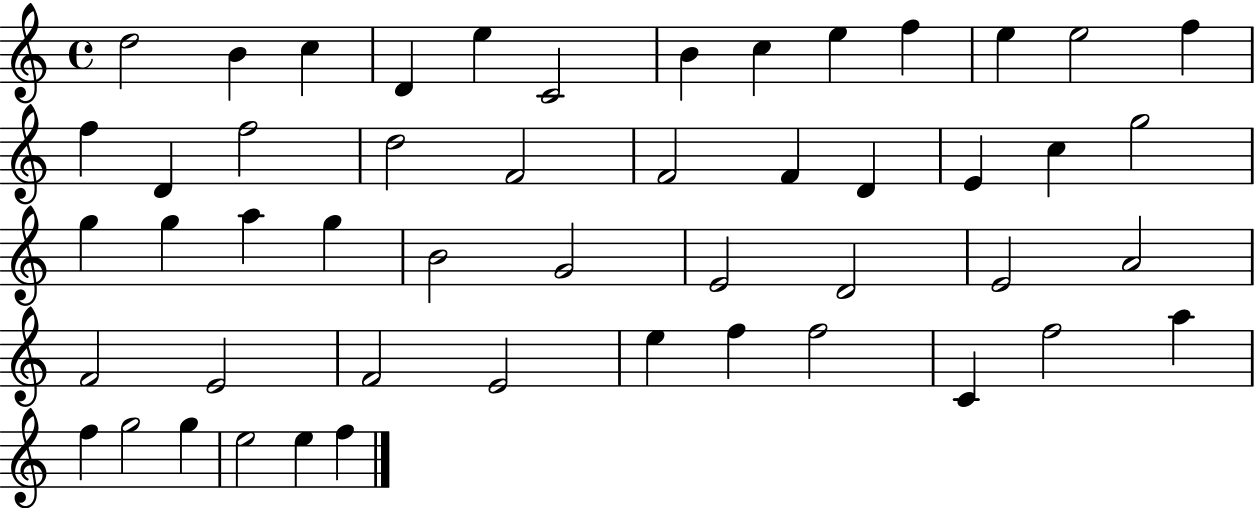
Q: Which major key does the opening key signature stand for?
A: C major